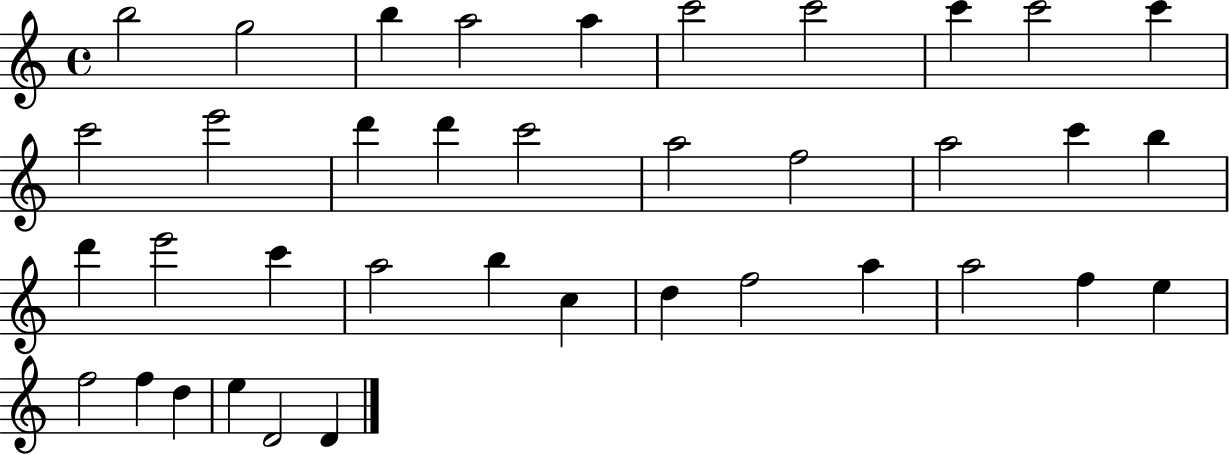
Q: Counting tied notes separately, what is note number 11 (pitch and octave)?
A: C6